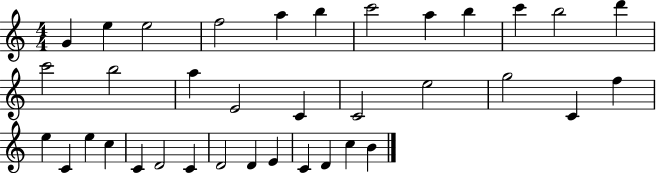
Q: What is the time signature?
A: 4/4